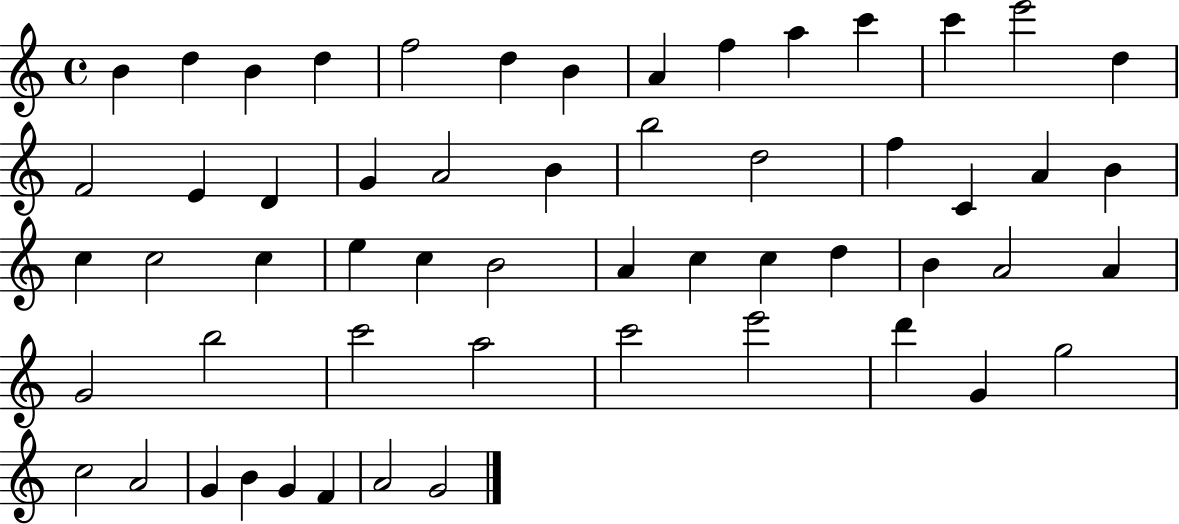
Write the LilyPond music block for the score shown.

{
  \clef treble
  \time 4/4
  \defaultTimeSignature
  \key c \major
  b'4 d''4 b'4 d''4 | f''2 d''4 b'4 | a'4 f''4 a''4 c'''4 | c'''4 e'''2 d''4 | \break f'2 e'4 d'4 | g'4 a'2 b'4 | b''2 d''2 | f''4 c'4 a'4 b'4 | \break c''4 c''2 c''4 | e''4 c''4 b'2 | a'4 c''4 c''4 d''4 | b'4 a'2 a'4 | \break g'2 b''2 | c'''2 a''2 | c'''2 e'''2 | d'''4 g'4 g''2 | \break c''2 a'2 | g'4 b'4 g'4 f'4 | a'2 g'2 | \bar "|."
}